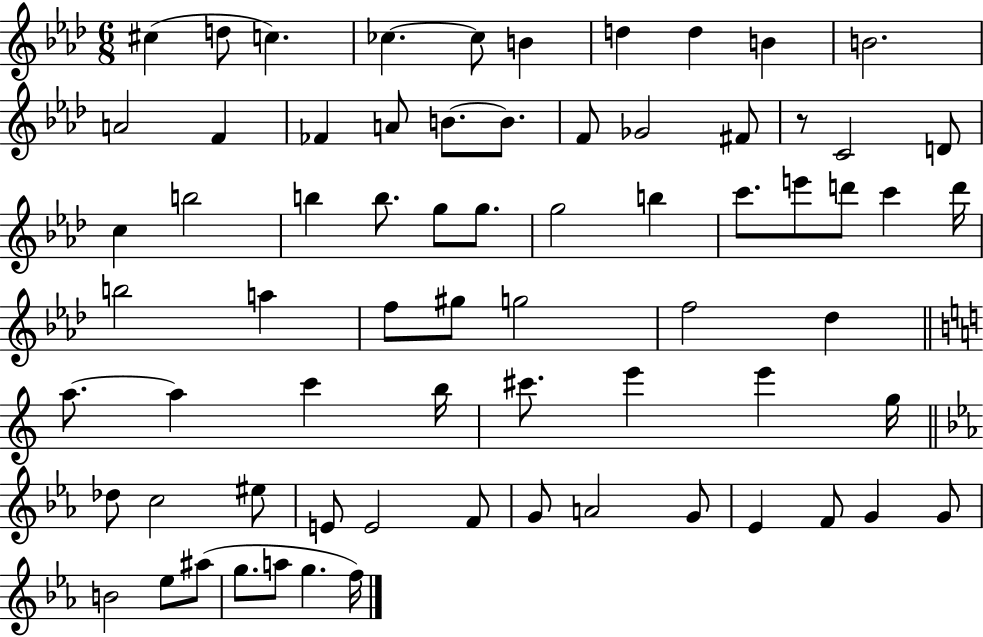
X:1
T:
M:6/8
L:1/8
K:Ab
(^c2 =d =c3) | _c3- _c =B2 | =d2 =d2 =B2 | =B6 |
=A4 F2 | _F2 =A =B3/2- =B3/2 | F _G4 ^F | z C4 =D |
c2 =b4 | =b2 =b3/2 g g3/2 | g4 =b2 | c'3/2 =e' =d' c'2 =d'/2 |
=b4 =a2 | f ^g =g4 | f4 d2 ||
K:Am
a3/2- a2 c'2 b/2 | ^c'3/2 e'2 e'2 g/2 ||
K:Eb
_d c4 ^e | =E =E4 F | G =A4 G | E2 F G2 G |
=B4 e (^a | g3/2 =a g3 f/2) |]